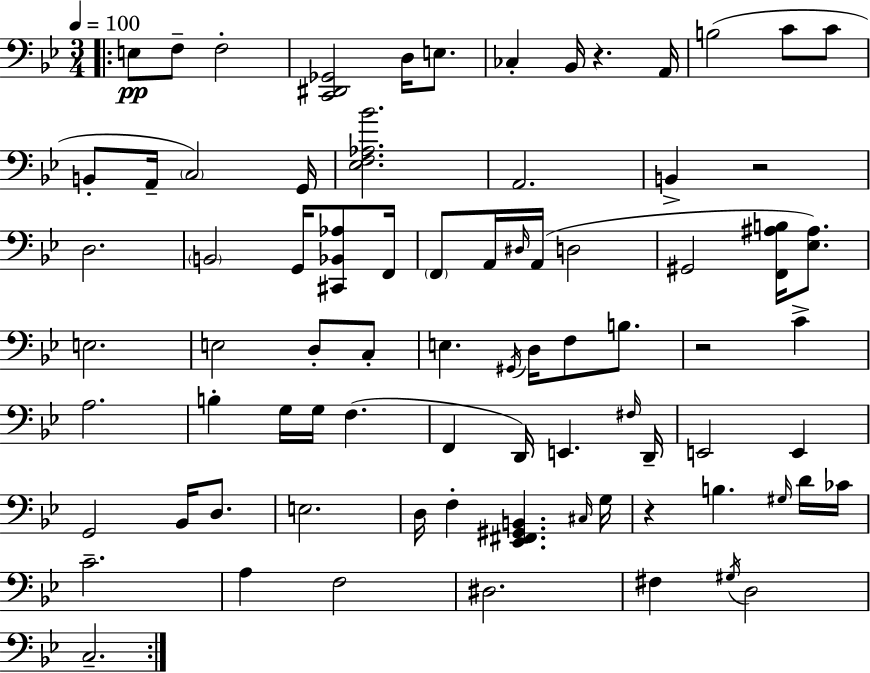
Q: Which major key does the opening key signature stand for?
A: Bb major